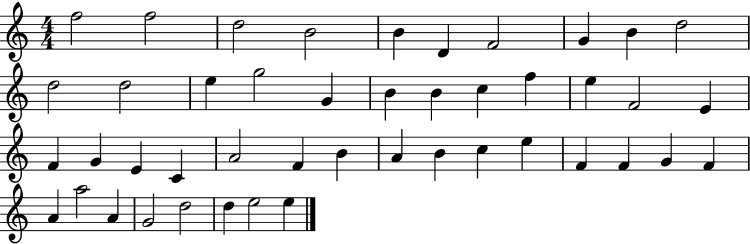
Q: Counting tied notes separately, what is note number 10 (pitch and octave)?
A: D5